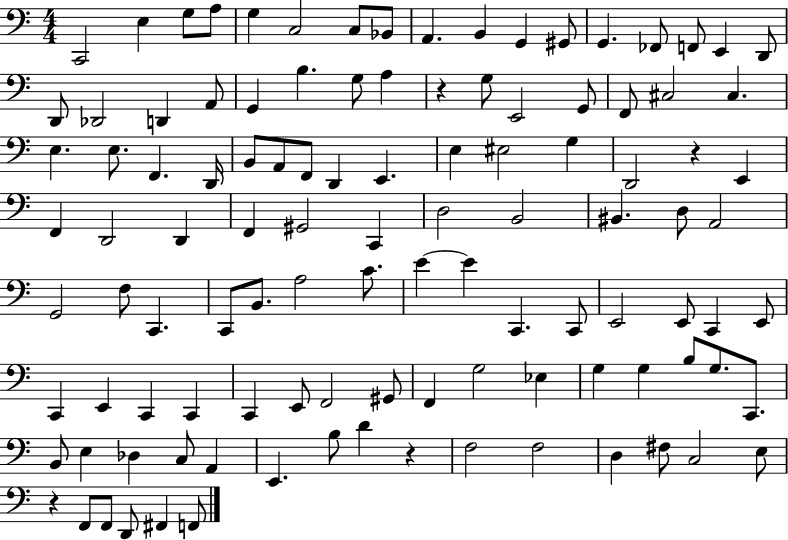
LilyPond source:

{
  \clef bass
  \numericTimeSignature
  \time 4/4
  \key c \major
  c,2 e4 g8 a8 | g4 c2 c8 bes,8 | a,4. b,4 g,4 gis,8 | g,4. fes,8 f,8 e,4 d,8 | \break d,8 des,2 d,4 a,8 | g,4 b4. g8 a4 | r4 g8 e,2 g,8 | f,8 cis2 cis4. | \break e4. e8. f,4. d,16 | b,8 a,8 f,8 d,4 e,4. | e4 eis2 g4 | d,2 r4 e,4 | \break f,4 d,2 d,4 | f,4 gis,2 c,4 | d2 b,2 | bis,4. d8 a,2 | \break g,2 f8 c,4. | c,8 b,8. a2 c'8. | e'4~ e'4 c,4. c,8 | e,2 e,8 c,4 e,8 | \break c,4 e,4 c,4 c,4 | c,4 e,8 f,2 gis,8 | f,4 g2 ees4 | g4 g4 b8 g8. c,8. | \break b,8 e4 des4 c8 a,4 | e,4. b8 d'4 r4 | f2 f2 | d4 fis8 c2 e8 | \break r4 f,8 f,8 d,8 fis,4 f,8 | \bar "|."
}